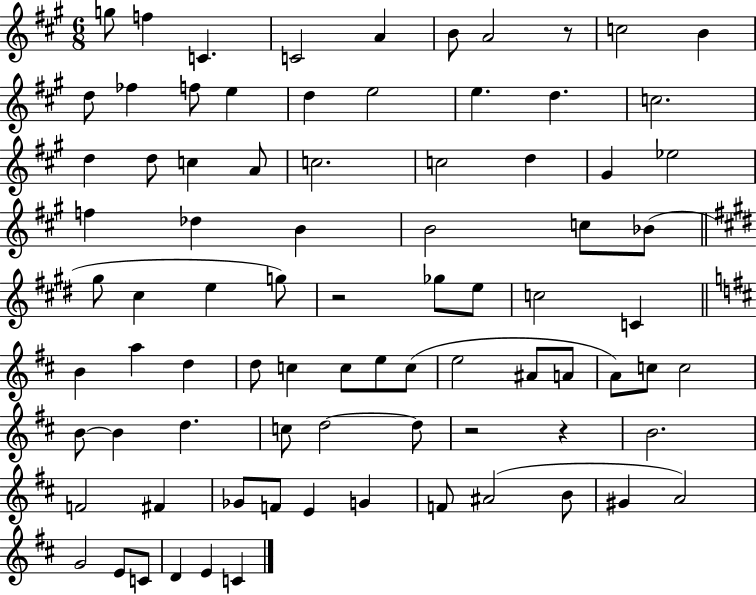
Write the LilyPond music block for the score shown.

{
  \clef treble
  \numericTimeSignature
  \time 6/8
  \key a \major
  g''8 f''4 c'4. | c'2 a'4 | b'8 a'2 r8 | c''2 b'4 | \break d''8 fes''4 f''8 e''4 | d''4 e''2 | e''4. d''4. | c''2. | \break d''4 d''8 c''4 a'8 | c''2. | c''2 d''4 | gis'4 ees''2 | \break f''4 des''4 b'4 | b'2 c''8 bes'8( | \bar "||" \break \key e \major gis''8 cis''4 e''4 g''8) | r2 ges''8 e''8 | c''2 c'4 | \bar "||" \break \key d \major b'4 a''4 d''4 | d''8 c''4 c''8 e''8 c''8( | e''2 ais'8 a'8 | a'8) c''8 c''2 | \break b'8~ b'4 d''4. | c''8 d''2~ d''8 | r2 r4 | b'2. | \break f'2 fis'4 | ges'8 f'8 e'4 g'4 | f'8 ais'2( b'8 | gis'4 a'2) | \break g'2 e'8 c'8 | d'4 e'4 c'4 | \bar "|."
}